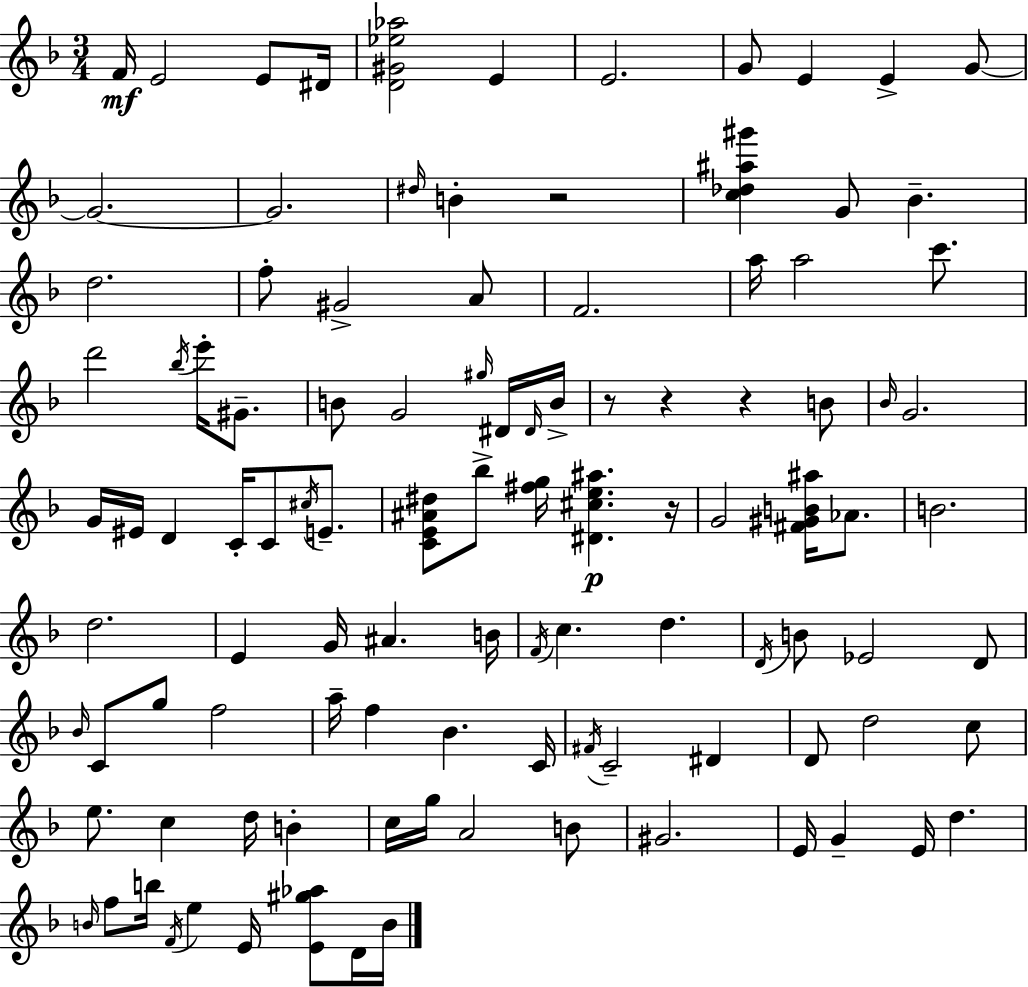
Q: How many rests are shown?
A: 5